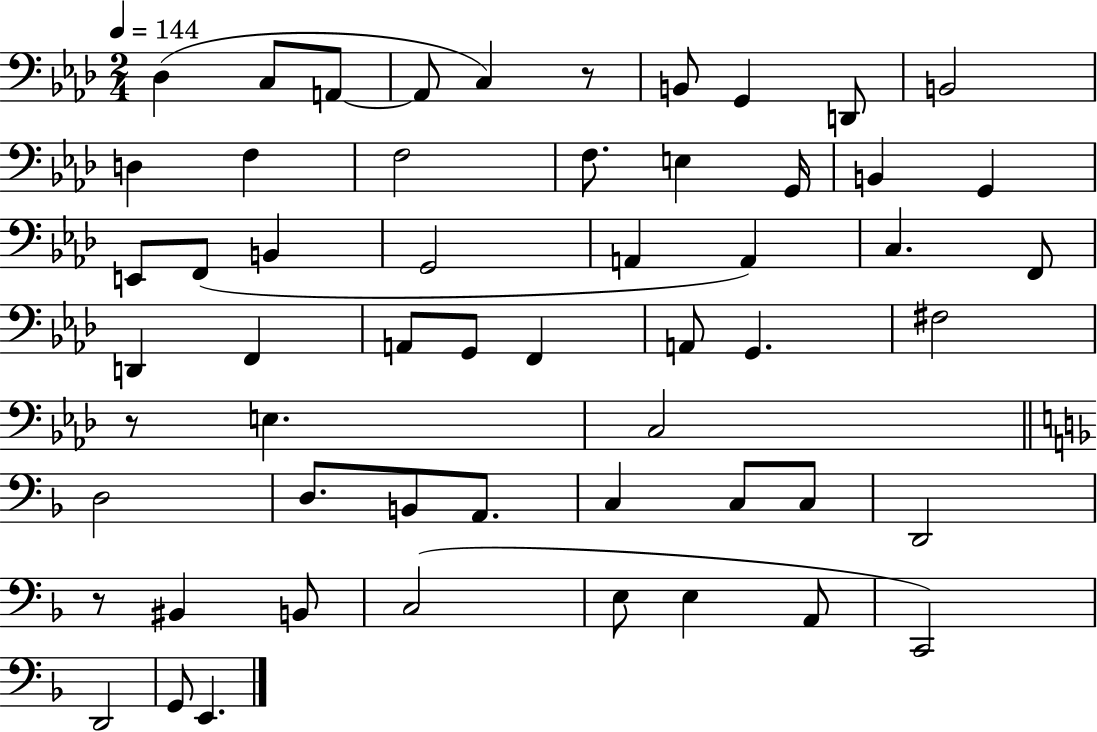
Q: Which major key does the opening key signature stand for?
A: Ab major